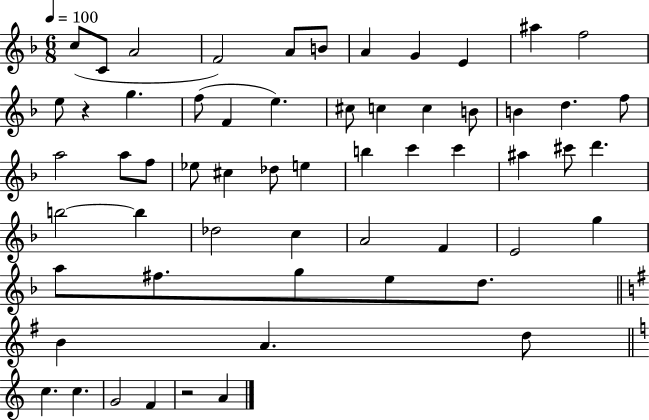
{
  \clef treble
  \numericTimeSignature
  \time 6/8
  \key f \major
  \tempo 4 = 100
  c''8( c'8 a'2 | f'2) a'8 b'8 | a'4 g'4 e'4 | ais''4 f''2 | \break e''8 r4 g''4. | f''8( f'4 e''4.) | cis''8 c''4 c''4 b'8 | b'4 d''4. f''8 | \break a''2 a''8 f''8 | ees''8 cis''4 des''8 e''4 | b''4 c'''4 c'''4 | ais''4 cis'''8 d'''4. | \break b''2~ b''4 | des''2 c''4 | a'2 f'4 | e'2 g''4 | \break a''8 fis''8. g''8 e''8 d''8. | \bar "||" \break \key e \minor b'4 a'4. d''8 | \bar "||" \break \key a \minor c''4. c''4. | g'2 f'4 | r2 a'4 | \bar "|."
}